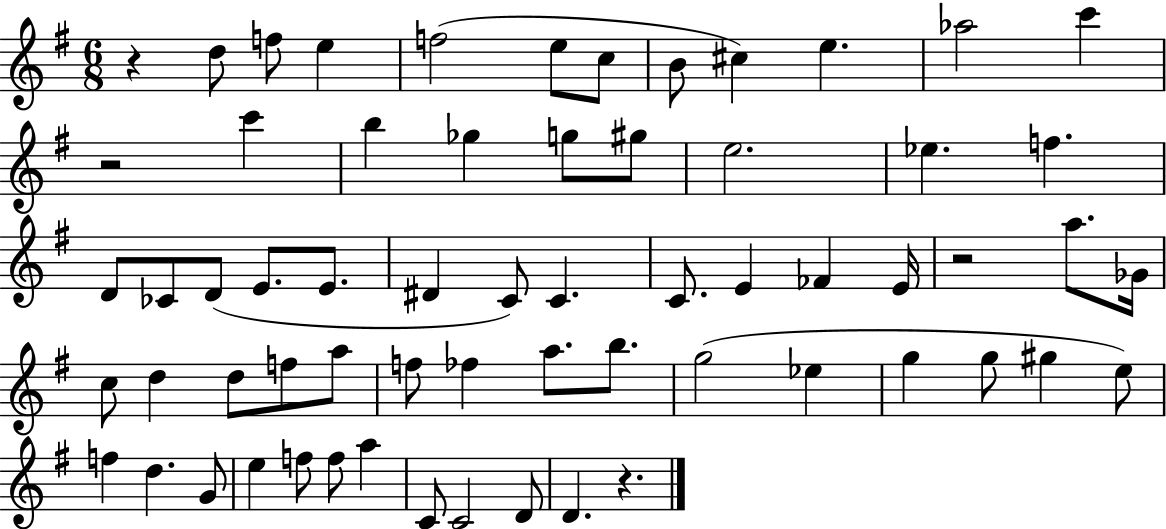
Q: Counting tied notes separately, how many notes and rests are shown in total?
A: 63